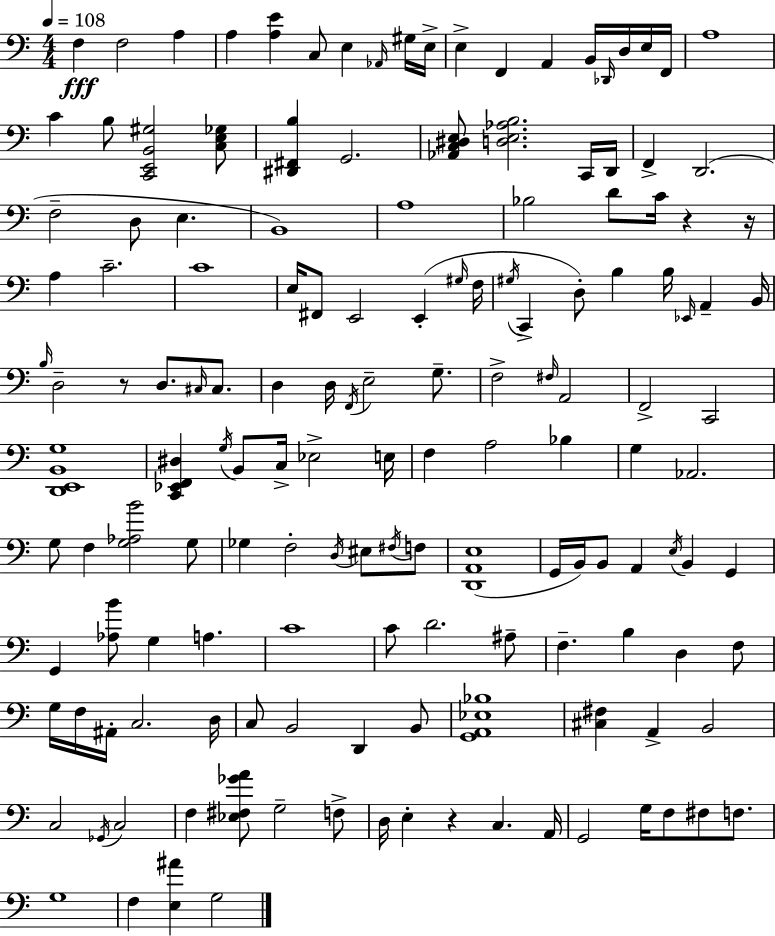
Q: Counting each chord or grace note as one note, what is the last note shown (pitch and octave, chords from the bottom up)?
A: G3